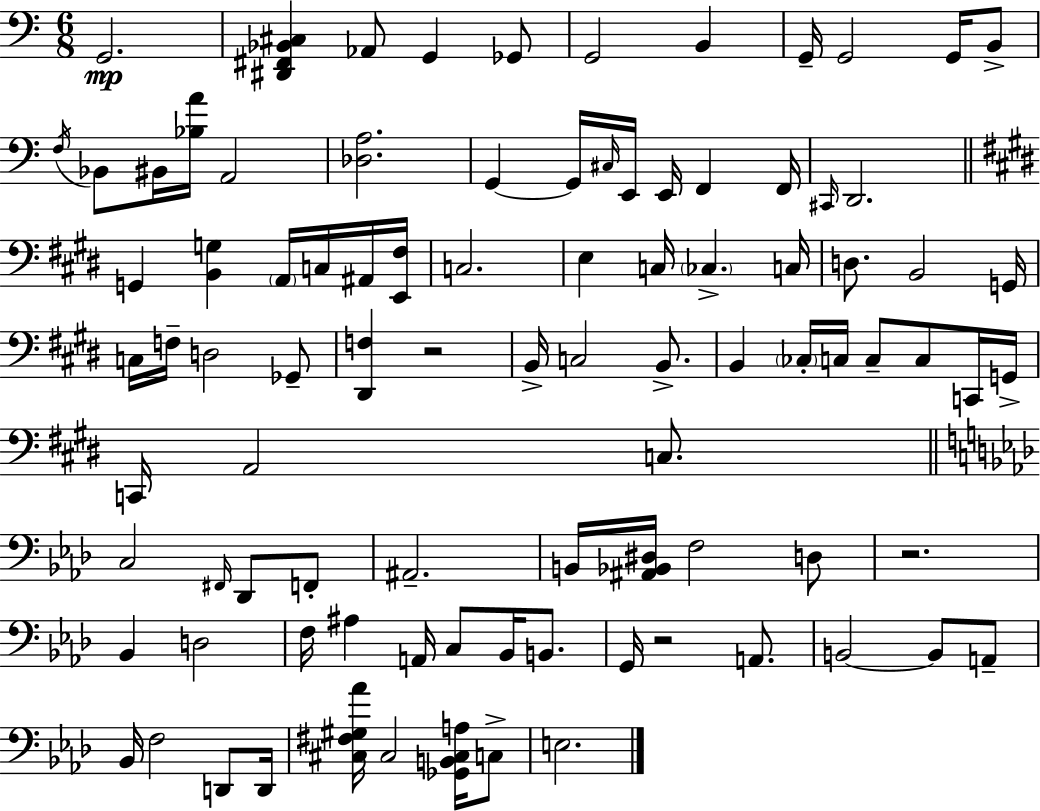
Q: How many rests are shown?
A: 3